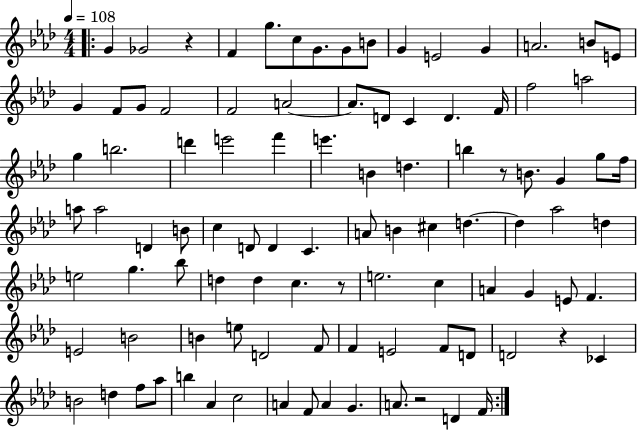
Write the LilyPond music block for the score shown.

{
  \clef treble
  \numericTimeSignature
  \time 4/4
  \key aes \major
  \tempo 4 = 108
  \repeat volta 2 { \bar ".|:" g'4 ges'2 r4 | f'4 g''8. c''8 g'8. g'8 b'8 | g'4 e'2 g'4 | a'2. b'8 e'8 | \break g'4 f'8 g'8 f'2 | f'2 a'2~ | a'8. d'8 c'4 d'4. f'16 | f''2 a''2 | \break g''4 b''2. | d'''4 e'''2 f'''4 | e'''4. b'4 d''4. | b''4 r8 b'8. g'4 g''8 f''16 | \break a''8 a''2 d'4 b'8 | c''4 d'8 d'4 c'4. | a'8 b'4 cis''4 d''4.~ | d''4 aes''2 d''4 | \break e''2 g''4. bes''8 | d''4 d''4 c''4. r8 | e''2. c''4 | a'4 g'4 e'8 f'4. | \break e'2 b'2 | b'4 e''8 d'2 f'8 | f'4 e'2 f'8 d'8 | d'2 r4 ces'4 | \break b'2 d''4 f''8 aes''8 | b''4 aes'4 c''2 | a'4 f'8 a'4 g'4. | a'8. r2 d'4 f'16 | \break }
}